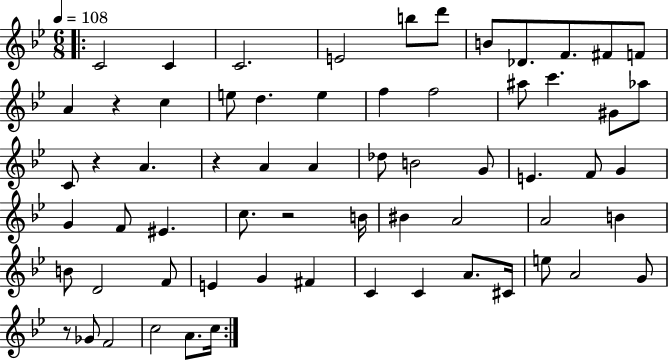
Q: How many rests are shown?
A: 5